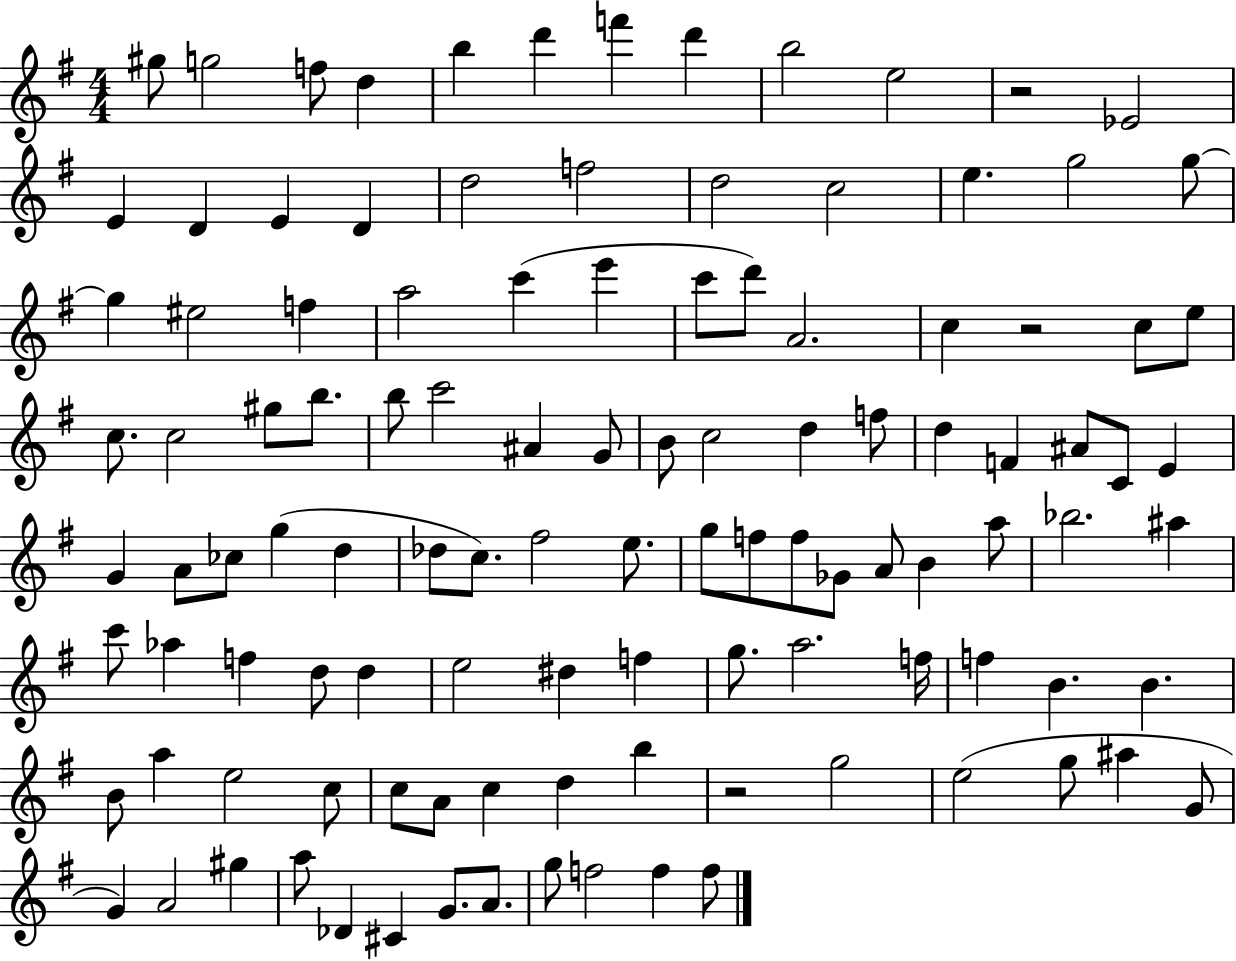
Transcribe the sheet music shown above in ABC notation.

X:1
T:
M:4/4
L:1/8
K:G
^g =g4 =f d2 | b2 d'2 =f'2 d'2 | b4 e4 | z4 _E4 |
E2 D2 E2 D2 | d4 =f4 | d4 c4 | e3 g4 g- |
g2 ^e4 =f2 | a4 (c'2 e'2 | c' d') A6 | c2 z4 c e |
c3/2 c4 ^g b3/2 | b c'4 ^A2 G | B c4 d2 =f | d2 =F2 ^A C E2 |
G2 A _c (g2 d2 | _d c3/2) f4 e3/2 | g =f =f _G A B2 a | _b6 ^a2 |
c' _a2 =f2 d d2 | e4 ^d2 =f2 | g3/2 a6 =f/2 | =f2 B3 B3 |
B a2 e4 c | c A c2 d2 b2 | z4 g4 | (e4 g ^a2 G |
G2) A4 ^g2 | a _D2 ^C2 G3/2 A3/2 | g =f4 =f2 =f |]